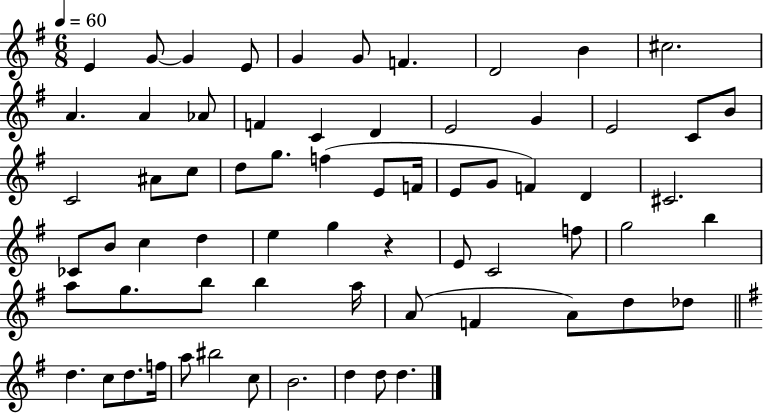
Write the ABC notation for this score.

X:1
T:
M:6/8
L:1/8
Q:1/4=60
K:G
E2 G- G2 E | G2 G =F3 | D4 B2 | ^c6 |
A3 A2 _A | =F2 C2 D2 | E4 G2 | E4 C B |
C4 ^A c | d g3/2 (=f2 E =F/2 | E G =F2) D2 | ^C6 |
_C B =c2 d2 | e2 g2 z2 | E C4 =f | g4 b2 |
a g3/2 b b2 a/2 | (A =F2 A) d _d ||
K:G
d3 c d3/2 =f/2 | a ^b4 c | B6 | d2 d d3 |]